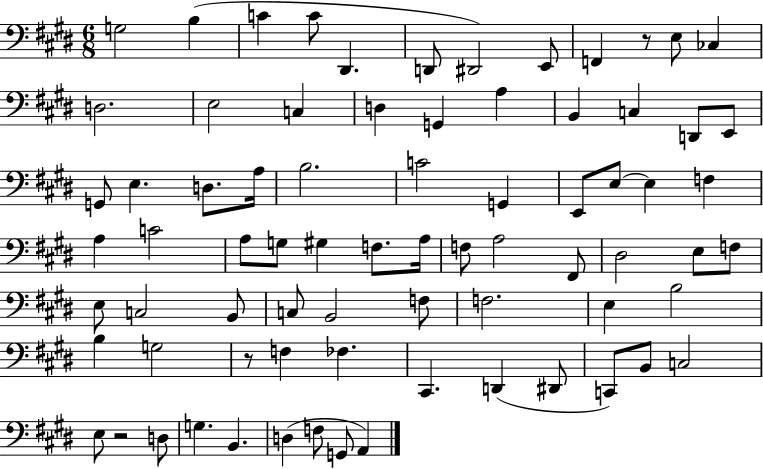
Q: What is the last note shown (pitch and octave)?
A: A2